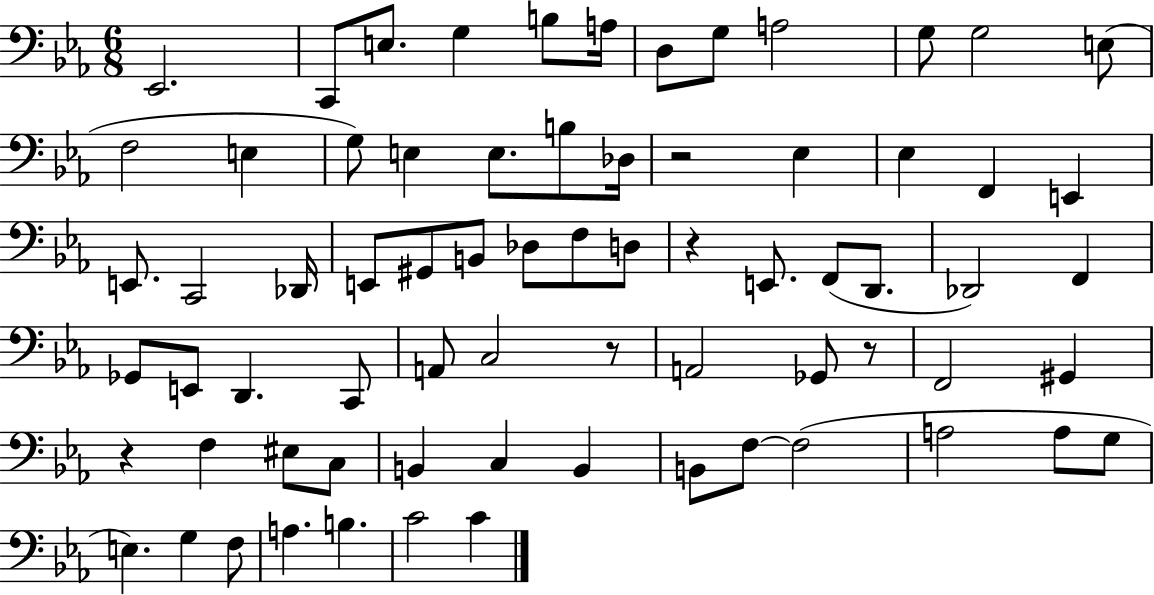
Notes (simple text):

Eb2/h. C2/e E3/e. G3/q B3/e A3/s D3/e G3/e A3/h G3/e G3/h E3/e F3/h E3/q G3/e E3/q E3/e. B3/e Db3/s R/h Eb3/q Eb3/q F2/q E2/q E2/e. C2/h Db2/s E2/e G#2/e B2/e Db3/e F3/e D3/e R/q E2/e. F2/e D2/e. Db2/h F2/q Gb2/e E2/e D2/q. C2/e A2/e C3/h R/e A2/h Gb2/e R/e F2/h G#2/q R/q F3/q E#3/e C3/e B2/q C3/q B2/q B2/e F3/e F3/h A3/h A3/e G3/e E3/q. G3/q F3/e A3/q. B3/q. C4/h C4/q